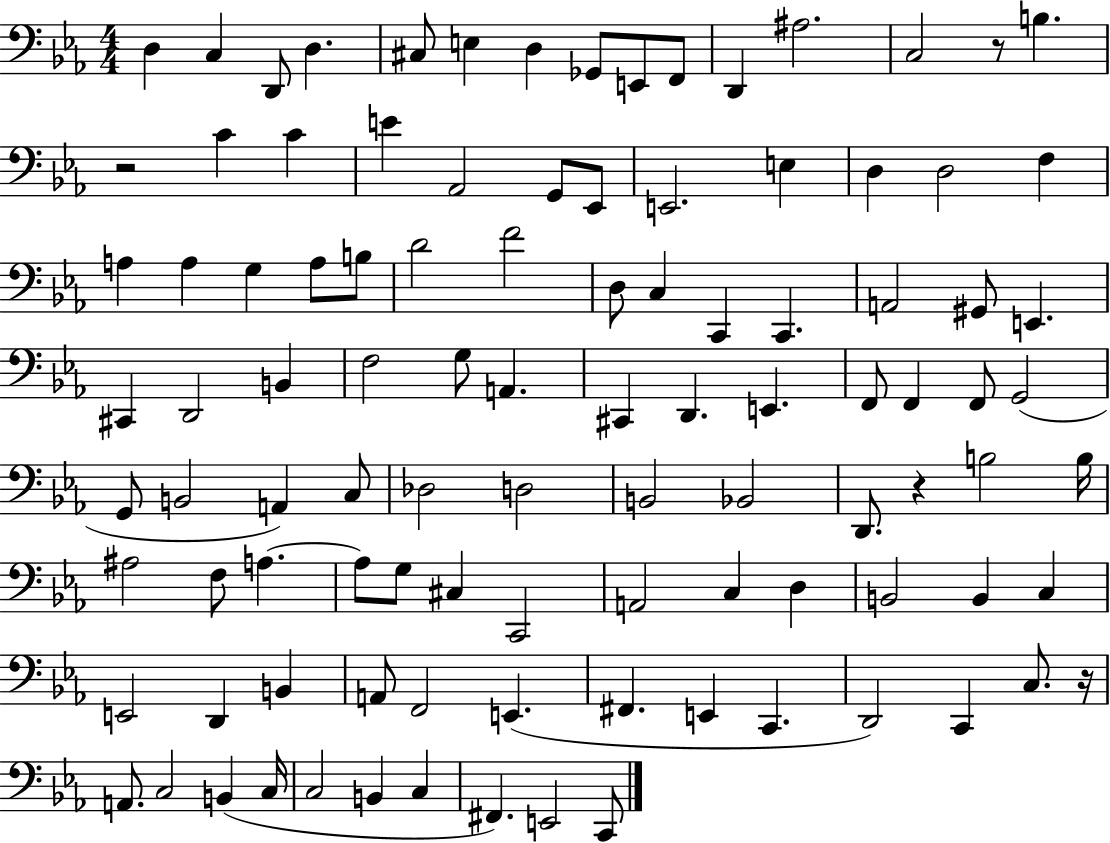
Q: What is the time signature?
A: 4/4